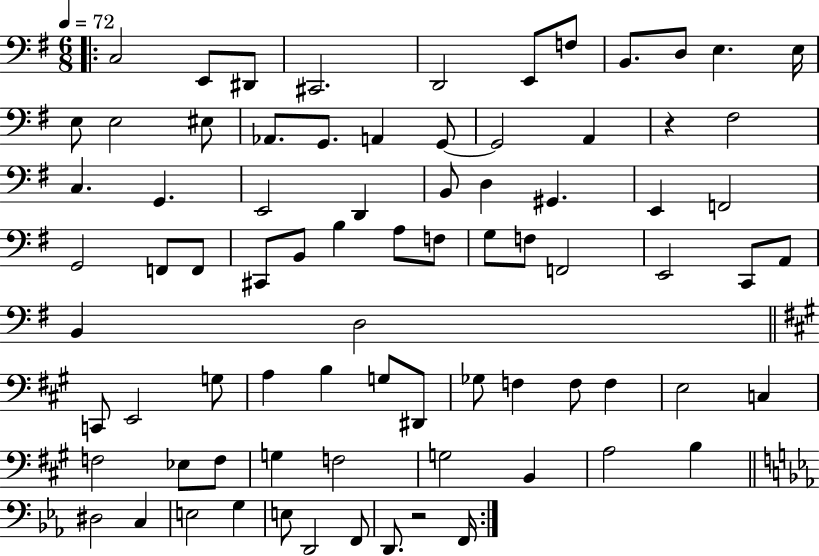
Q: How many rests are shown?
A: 2